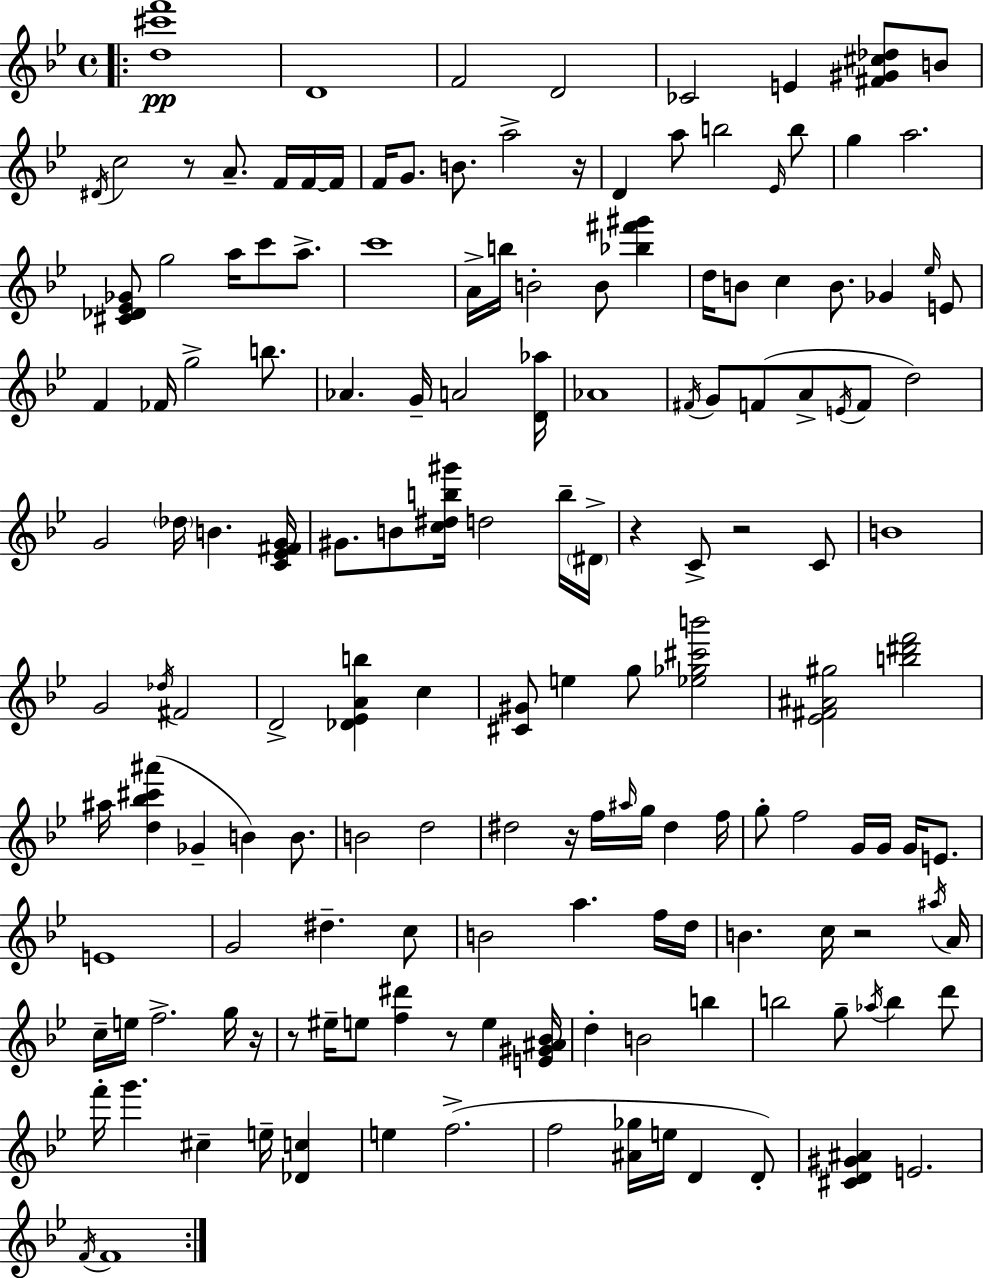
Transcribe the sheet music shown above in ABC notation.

X:1
T:
M:C
L:1/8
K:Bb
|: !pp![d^c'f']8 | D8 | F4 D4 | _C4 =E2 [^F^G^c_d] =B |
{/^D/2} c4 z !tenuto!A3/2 F/2 F/2- F/2 | F/2 G3/2 =B3/2 !accent!a4 z/2 | D2 a =b4 {E/2} =b | g2 a6 |
[^C_DE_G] =g4 a/2 =c' !accent!a3/2 | c'8 | !accent!A/2 =b/2 .=B4 =B [_b^f'^g']2 | d/2 =B c2 =B3/2 _G2 {e/2} =E |
F2 _F/2 !accent!g4 =b3/2 | _A3 !tenuto!G/2 =A4 [D_a]/2 | _A8 | {/^F/2} G (=F !accent!A {/=E/2} =F d4) |
G4 _d/2 =B3 [CE^FG]/2 | ^G3/2 =B [c^d=b^g']/2 =d4 !tenuto!=b/2 !accent!^D/2 | z2 !accent!C z4 C | =B8 |
G4 {/_d/2} ^F4 | !accent!D4 [_DEA=b]2 c2 | [^C^G] =e2 =g [_e_g^c'=b']4 | [E^F^A^g]4 [=b^d'=f']4 |
^a/2 ([db^c'^a']2 !tenuto!_G2 =B2) =B3/2 | =B4 d4 | ^d4 z/2 f/2 {^a/2} g/2 ^d2 f/2 | .g f4 G/2 G/2 G/2 =E3/2 |
=E8 | G4 !tenuto!^d3 c | =B4 a3 f/2 d/2 | =B3 c/2 z4 {/^a/2} =A/2 |
!tenuto!c/2 =e/2 !accent!f6 g/2 z/2 | z !tenuto!^e/2 =e [f^d']2 z =e2 [=E^G^AB]/2 | .d2 =B4 =b2 | =b4 !tenuto!g {/_a/2} =b2 d' |
.f'/2 g'3 !tenuto!^c2 !tenuto!=e/2 [_D=c]2 | =e2 (!accent!f6 | f4 [^A_g]/2 =e/2 D2 .D) | [^CD^G^A]2 =E6 |
{/F/2} F8 :|